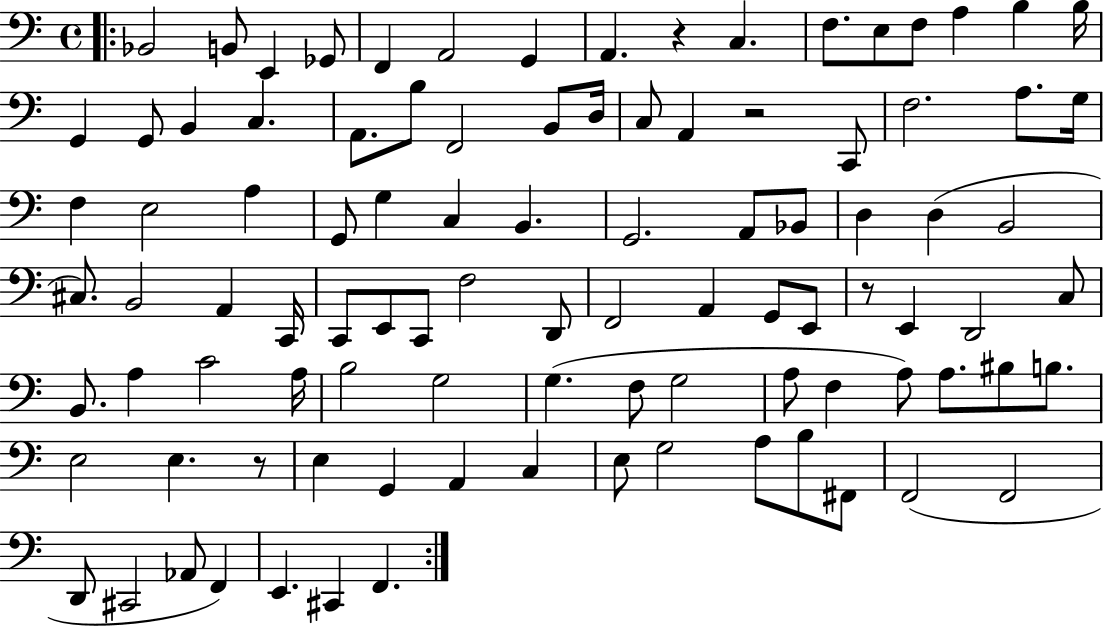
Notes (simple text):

Bb2/h B2/e E2/q Gb2/e F2/q A2/h G2/q A2/q. R/q C3/q. F3/e. E3/e F3/e A3/q B3/q B3/s G2/q G2/e B2/q C3/q. A2/e. B3/e F2/h B2/e D3/s C3/e A2/q R/h C2/e F3/h. A3/e. G3/s F3/q E3/h A3/q G2/e G3/q C3/q B2/q. G2/h. A2/e Bb2/e D3/q D3/q B2/h C#3/e. B2/h A2/q C2/s C2/e E2/e C2/e F3/h D2/e F2/h A2/q G2/e E2/e R/e E2/q D2/h C3/e B2/e. A3/q C4/h A3/s B3/h G3/h G3/q. F3/e G3/h A3/e F3/q A3/e A3/e. B#3/e B3/e. E3/h E3/q. R/e E3/q G2/q A2/q C3/q E3/e G3/h A3/e B3/e F#2/e F2/h F2/h D2/e C#2/h Ab2/e F2/q E2/q. C#2/q F2/q.